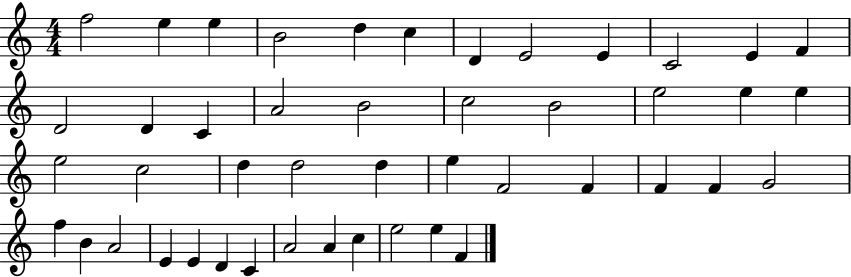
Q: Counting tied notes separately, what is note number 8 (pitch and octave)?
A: E4